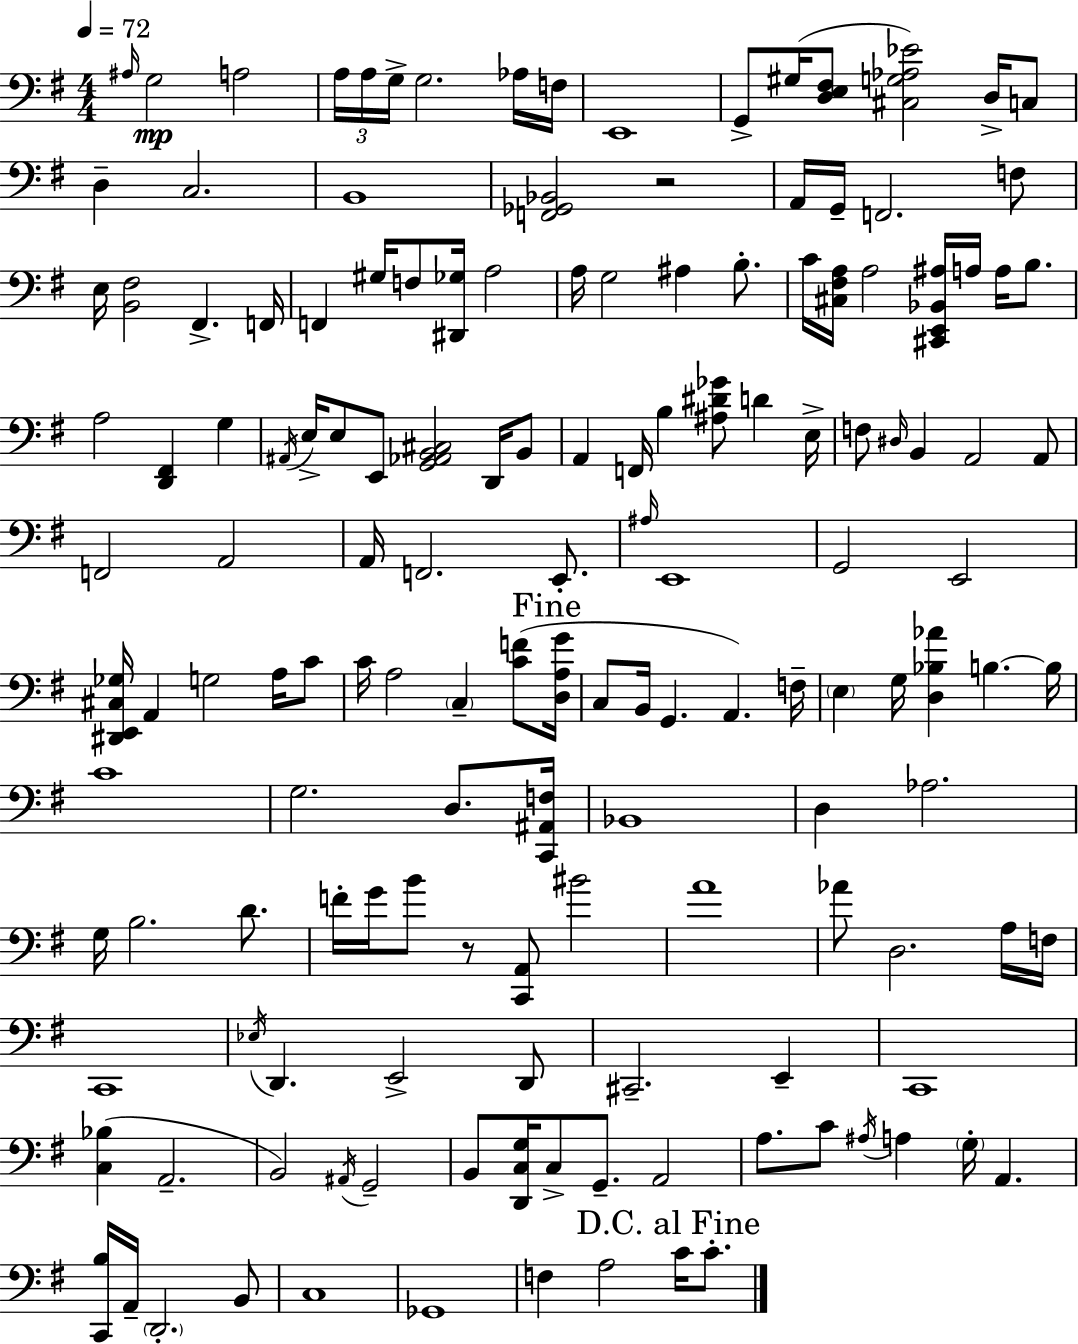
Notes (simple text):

{A#3/s} G3/h A3/h 3(A3/s A3/s G3/s) G3/h. Ab3/s F3/s E2/w G2/e G#3/s [D3,E3,F#3]/e [C#3,G3,Ab3,Eb4]/h D3/s C3/e D3/q C3/h. B2/w [F2,Gb2,Bb2]/h R/h A2/s G2/s F2/h. F3/e E3/s [B2,F#3]/h F#2/q. F2/s F2/q G#3/s F3/e [D#2,Gb3]/s A3/h A3/s G3/h A#3/q B3/e. C4/s [C#3,F#3,A3]/s A3/h [C#2,E2,Bb2,A#3]/s A3/s A3/s B3/e. A3/h [D2,F#2]/q G3/q {A#2/s} E3/s E3/e E2/e [G2,Ab2,B2,C#3]/h D2/s B2/e A2/q F2/s B3/q [A#3,D#4,Gb4]/e D4/q E3/s F3/e {D#3/s} B2/q A2/h A2/e F2/h A2/h A2/s F2/h. E2/e. {A#3/s} E2/w G2/h E2/h [D#2,E2,C#3,Gb3]/s A2/q G3/h A3/s C4/e C4/s A3/h C3/q [C4,F4]/e [D3,A3,G4]/s C3/e B2/s G2/q. A2/q. F3/s E3/q G3/s [D3,Bb3,Ab4]/q B3/q. B3/s C4/w G3/h. D3/e. [C2,A#2,F3]/s Bb2/w D3/q Ab3/h. G3/s B3/h. D4/e. F4/s G4/s B4/e R/e [C2,A2]/e B#4/h A4/w Ab4/e D3/h. A3/s F3/s C2/w {Eb3/s} D2/q. E2/h D2/e C#2/h. E2/q C2/w [C3,Bb3]/q A2/h. B2/h {A#2/s} G2/h B2/e [D2,C3,G3]/s C3/e G2/e. A2/h A3/e. C4/e {A#3/s} A3/q G3/s A2/q. [C2,B3]/s A2/s D2/h. B2/e C3/w Gb2/w F3/q A3/h C4/s C4/e.